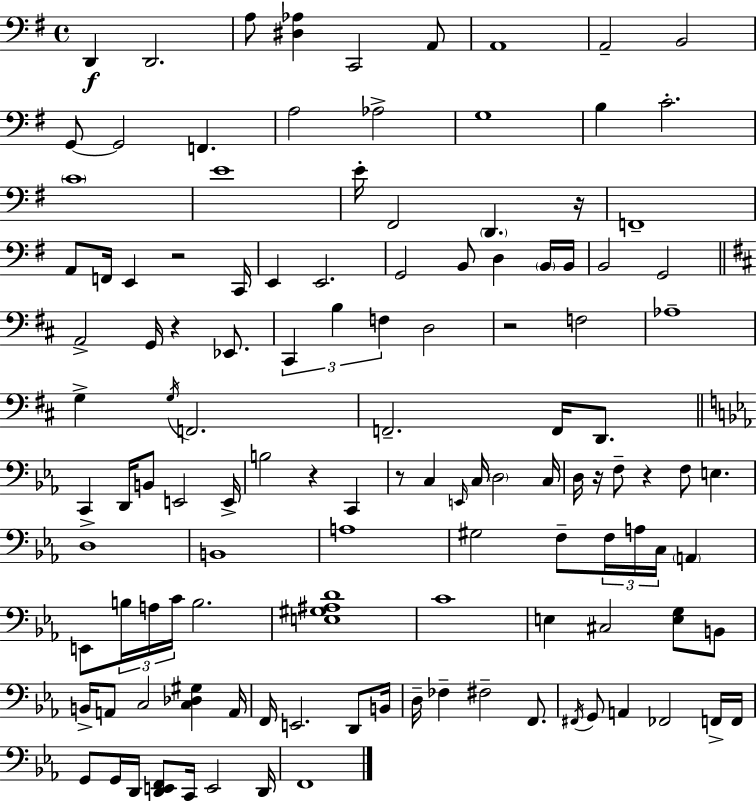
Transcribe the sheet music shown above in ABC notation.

X:1
T:
M:C
L:1/8
K:G clef=bass
!f!D,,2 D,,6 | A, [^D,_A,]2 C,,4 =A,, | A,,8 | !tenuto!A,,4 B,,4 |
G,,- G,,4 =F,,3 | A,4 !accent!_A,4 | G,8 | B,2 .C6 |
C8 | E8 | .E/2 F,,4 D,,3 z/2 | !tenuto!=F,,8 |
A,, =F,,/2 E,,2 z4 C,,/2 | E,,2 E,,6 | G,,4 B,, D,2 B,,/2 B,,/2 | B,,4 G,,4 ||
K:D clef=bass
!accent!A,,4 G,,/2 z2 _E,,3/2 | (3C,,2 B,2 =F,2 D,4 | z4 =F,4 | !tenuto!_A,8 |
!accent!G,2 {/G,/2} =F,,6 | !tenuto!=F,,6 =F,,/2 D,,3/2 ||
K:Eb clef=bass
C,,2 D,,/2 =B,, =E,,4 !accent!=E,,/2 | =B,4 z2 C,,2 | z C,2 {=E,,/2} C,/2 D,4 C,/2 | D,/2 z/2 !tenuto!F, z2 F, =E,3 |
!accent!D,8 | =B,,8 | =A,8 | ^G,4 !tenuto!F, (3F,/2 =A,/2 C,/2 =A,,2 |
=E,, (3=B,/2 =A,/2 C/2 =B,6 | [=E,^G,^A,D]8 | C8 | =E,2 ^C,4 [=E,G,] =B,, |
!accent!=B,,/2 =A,, C,4 [C,_D,^G,]2 =A,,/2 | F,,/2 =E,,6 D,, =B,,/2 | !tenuto!D,/2 !tenuto!_F,2 !tenuto!^F,4 =F,,3/2 | {/^F,,/2} G,, =A,,2 _F,,4 !accent!=F,,/2 =F,,/2 |
G,, G,,/2 D,,/2 [D,,=E,,F,,] C,,/2 =E,,4 D,,/2 | F,,8 |]